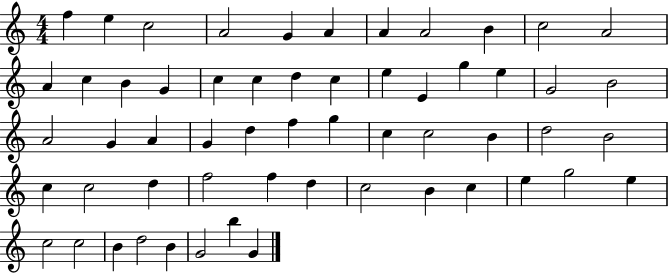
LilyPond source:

{
  \clef treble
  \numericTimeSignature
  \time 4/4
  \key c \major
  f''4 e''4 c''2 | a'2 g'4 a'4 | a'4 a'2 b'4 | c''2 a'2 | \break a'4 c''4 b'4 g'4 | c''4 c''4 d''4 c''4 | e''4 e'4 g''4 e''4 | g'2 b'2 | \break a'2 g'4 a'4 | g'4 d''4 f''4 g''4 | c''4 c''2 b'4 | d''2 b'2 | \break c''4 c''2 d''4 | f''2 f''4 d''4 | c''2 b'4 c''4 | e''4 g''2 e''4 | \break c''2 c''2 | b'4 d''2 b'4 | g'2 b''4 g'4 | \bar "|."
}